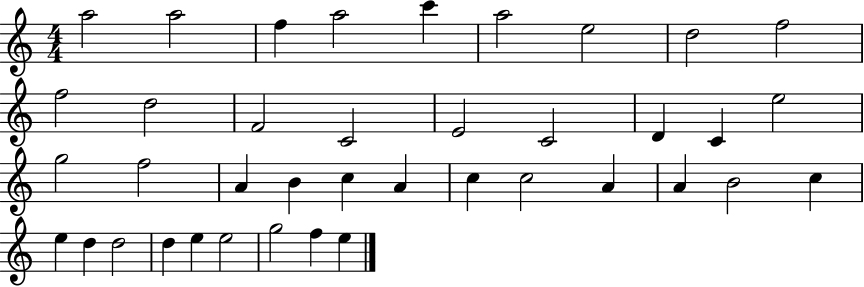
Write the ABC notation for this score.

X:1
T:
M:4/4
L:1/8
K:C
a4 a4 | f2 a4 c'2 | a4 e4 | d4 f4 |
f4 d4 | F4 C4 | E4 C4 | D2 C2 e4 |
g4 f4 | A2 B2 c2 A2 | c2 c4 A2 | A2 B4 c2 |
e2 d2 d4 | d2 e2 e4 | g4 f2 e2 |]